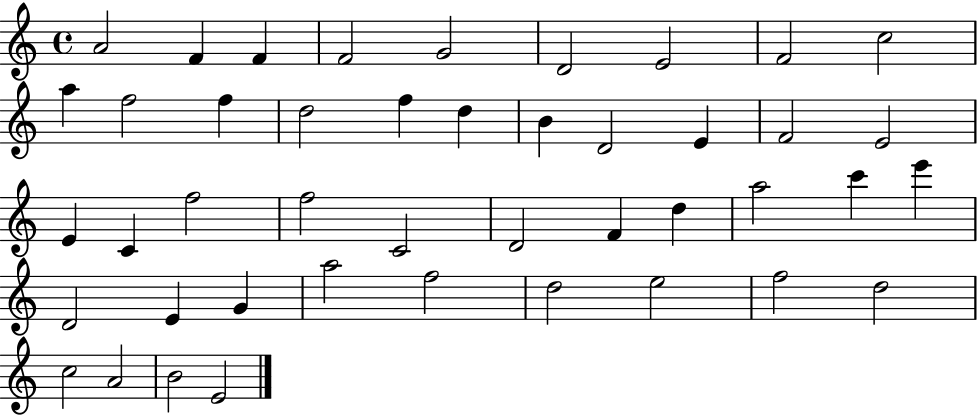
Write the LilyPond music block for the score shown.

{
  \clef treble
  \time 4/4
  \defaultTimeSignature
  \key c \major
  a'2 f'4 f'4 | f'2 g'2 | d'2 e'2 | f'2 c''2 | \break a''4 f''2 f''4 | d''2 f''4 d''4 | b'4 d'2 e'4 | f'2 e'2 | \break e'4 c'4 f''2 | f''2 c'2 | d'2 f'4 d''4 | a''2 c'''4 e'''4 | \break d'2 e'4 g'4 | a''2 f''2 | d''2 e''2 | f''2 d''2 | \break c''2 a'2 | b'2 e'2 | \bar "|."
}